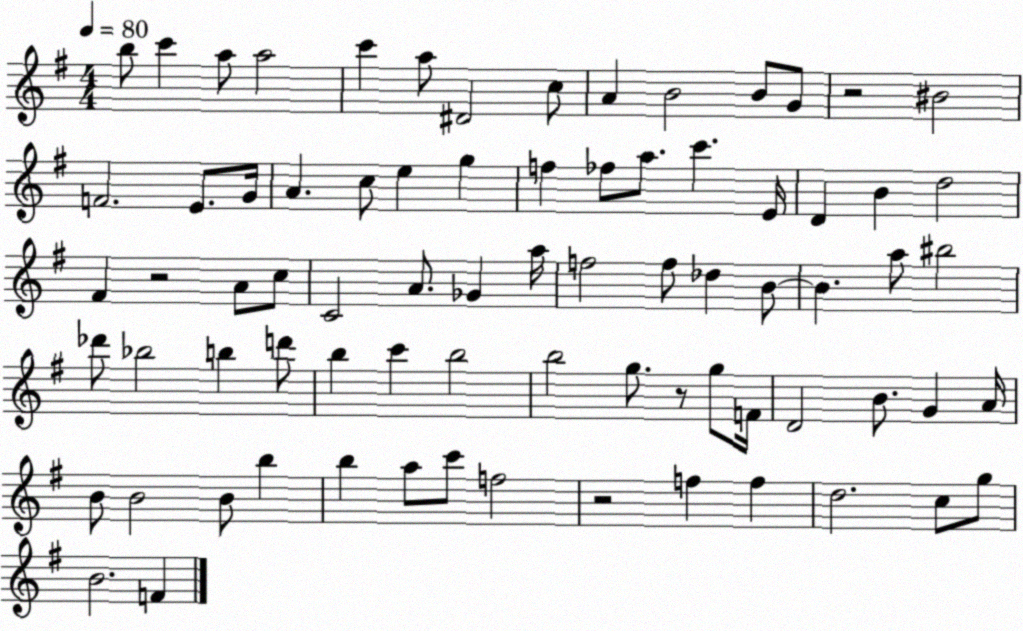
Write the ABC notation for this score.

X:1
T:
M:4/4
L:1/8
Q:1/4=80
K:G
b c'2 a a4 | c'2 a ^D4 c | A2 B4 B G | z4 ^B4 |
=F6 E3/2 G/2 | A3 c e2 g2 | =f2 _f a3/2 c'3 E/2 | D2 B2 d4 |
F2 z4 A c | C4 A3/2 _G2 a/2 | =f4 =f _d2 B- | B3 a ^b4 |
_d' _b4 =b2 =d' | b2 c'2 b4 | b4 g3/2 z g =F/2 | D4 B3/2 G2 A/2 |
B B4 B b2 | b2 a c' =f4 | z4 =f2 =f2 | d6 c g |
B6 =F2 |]